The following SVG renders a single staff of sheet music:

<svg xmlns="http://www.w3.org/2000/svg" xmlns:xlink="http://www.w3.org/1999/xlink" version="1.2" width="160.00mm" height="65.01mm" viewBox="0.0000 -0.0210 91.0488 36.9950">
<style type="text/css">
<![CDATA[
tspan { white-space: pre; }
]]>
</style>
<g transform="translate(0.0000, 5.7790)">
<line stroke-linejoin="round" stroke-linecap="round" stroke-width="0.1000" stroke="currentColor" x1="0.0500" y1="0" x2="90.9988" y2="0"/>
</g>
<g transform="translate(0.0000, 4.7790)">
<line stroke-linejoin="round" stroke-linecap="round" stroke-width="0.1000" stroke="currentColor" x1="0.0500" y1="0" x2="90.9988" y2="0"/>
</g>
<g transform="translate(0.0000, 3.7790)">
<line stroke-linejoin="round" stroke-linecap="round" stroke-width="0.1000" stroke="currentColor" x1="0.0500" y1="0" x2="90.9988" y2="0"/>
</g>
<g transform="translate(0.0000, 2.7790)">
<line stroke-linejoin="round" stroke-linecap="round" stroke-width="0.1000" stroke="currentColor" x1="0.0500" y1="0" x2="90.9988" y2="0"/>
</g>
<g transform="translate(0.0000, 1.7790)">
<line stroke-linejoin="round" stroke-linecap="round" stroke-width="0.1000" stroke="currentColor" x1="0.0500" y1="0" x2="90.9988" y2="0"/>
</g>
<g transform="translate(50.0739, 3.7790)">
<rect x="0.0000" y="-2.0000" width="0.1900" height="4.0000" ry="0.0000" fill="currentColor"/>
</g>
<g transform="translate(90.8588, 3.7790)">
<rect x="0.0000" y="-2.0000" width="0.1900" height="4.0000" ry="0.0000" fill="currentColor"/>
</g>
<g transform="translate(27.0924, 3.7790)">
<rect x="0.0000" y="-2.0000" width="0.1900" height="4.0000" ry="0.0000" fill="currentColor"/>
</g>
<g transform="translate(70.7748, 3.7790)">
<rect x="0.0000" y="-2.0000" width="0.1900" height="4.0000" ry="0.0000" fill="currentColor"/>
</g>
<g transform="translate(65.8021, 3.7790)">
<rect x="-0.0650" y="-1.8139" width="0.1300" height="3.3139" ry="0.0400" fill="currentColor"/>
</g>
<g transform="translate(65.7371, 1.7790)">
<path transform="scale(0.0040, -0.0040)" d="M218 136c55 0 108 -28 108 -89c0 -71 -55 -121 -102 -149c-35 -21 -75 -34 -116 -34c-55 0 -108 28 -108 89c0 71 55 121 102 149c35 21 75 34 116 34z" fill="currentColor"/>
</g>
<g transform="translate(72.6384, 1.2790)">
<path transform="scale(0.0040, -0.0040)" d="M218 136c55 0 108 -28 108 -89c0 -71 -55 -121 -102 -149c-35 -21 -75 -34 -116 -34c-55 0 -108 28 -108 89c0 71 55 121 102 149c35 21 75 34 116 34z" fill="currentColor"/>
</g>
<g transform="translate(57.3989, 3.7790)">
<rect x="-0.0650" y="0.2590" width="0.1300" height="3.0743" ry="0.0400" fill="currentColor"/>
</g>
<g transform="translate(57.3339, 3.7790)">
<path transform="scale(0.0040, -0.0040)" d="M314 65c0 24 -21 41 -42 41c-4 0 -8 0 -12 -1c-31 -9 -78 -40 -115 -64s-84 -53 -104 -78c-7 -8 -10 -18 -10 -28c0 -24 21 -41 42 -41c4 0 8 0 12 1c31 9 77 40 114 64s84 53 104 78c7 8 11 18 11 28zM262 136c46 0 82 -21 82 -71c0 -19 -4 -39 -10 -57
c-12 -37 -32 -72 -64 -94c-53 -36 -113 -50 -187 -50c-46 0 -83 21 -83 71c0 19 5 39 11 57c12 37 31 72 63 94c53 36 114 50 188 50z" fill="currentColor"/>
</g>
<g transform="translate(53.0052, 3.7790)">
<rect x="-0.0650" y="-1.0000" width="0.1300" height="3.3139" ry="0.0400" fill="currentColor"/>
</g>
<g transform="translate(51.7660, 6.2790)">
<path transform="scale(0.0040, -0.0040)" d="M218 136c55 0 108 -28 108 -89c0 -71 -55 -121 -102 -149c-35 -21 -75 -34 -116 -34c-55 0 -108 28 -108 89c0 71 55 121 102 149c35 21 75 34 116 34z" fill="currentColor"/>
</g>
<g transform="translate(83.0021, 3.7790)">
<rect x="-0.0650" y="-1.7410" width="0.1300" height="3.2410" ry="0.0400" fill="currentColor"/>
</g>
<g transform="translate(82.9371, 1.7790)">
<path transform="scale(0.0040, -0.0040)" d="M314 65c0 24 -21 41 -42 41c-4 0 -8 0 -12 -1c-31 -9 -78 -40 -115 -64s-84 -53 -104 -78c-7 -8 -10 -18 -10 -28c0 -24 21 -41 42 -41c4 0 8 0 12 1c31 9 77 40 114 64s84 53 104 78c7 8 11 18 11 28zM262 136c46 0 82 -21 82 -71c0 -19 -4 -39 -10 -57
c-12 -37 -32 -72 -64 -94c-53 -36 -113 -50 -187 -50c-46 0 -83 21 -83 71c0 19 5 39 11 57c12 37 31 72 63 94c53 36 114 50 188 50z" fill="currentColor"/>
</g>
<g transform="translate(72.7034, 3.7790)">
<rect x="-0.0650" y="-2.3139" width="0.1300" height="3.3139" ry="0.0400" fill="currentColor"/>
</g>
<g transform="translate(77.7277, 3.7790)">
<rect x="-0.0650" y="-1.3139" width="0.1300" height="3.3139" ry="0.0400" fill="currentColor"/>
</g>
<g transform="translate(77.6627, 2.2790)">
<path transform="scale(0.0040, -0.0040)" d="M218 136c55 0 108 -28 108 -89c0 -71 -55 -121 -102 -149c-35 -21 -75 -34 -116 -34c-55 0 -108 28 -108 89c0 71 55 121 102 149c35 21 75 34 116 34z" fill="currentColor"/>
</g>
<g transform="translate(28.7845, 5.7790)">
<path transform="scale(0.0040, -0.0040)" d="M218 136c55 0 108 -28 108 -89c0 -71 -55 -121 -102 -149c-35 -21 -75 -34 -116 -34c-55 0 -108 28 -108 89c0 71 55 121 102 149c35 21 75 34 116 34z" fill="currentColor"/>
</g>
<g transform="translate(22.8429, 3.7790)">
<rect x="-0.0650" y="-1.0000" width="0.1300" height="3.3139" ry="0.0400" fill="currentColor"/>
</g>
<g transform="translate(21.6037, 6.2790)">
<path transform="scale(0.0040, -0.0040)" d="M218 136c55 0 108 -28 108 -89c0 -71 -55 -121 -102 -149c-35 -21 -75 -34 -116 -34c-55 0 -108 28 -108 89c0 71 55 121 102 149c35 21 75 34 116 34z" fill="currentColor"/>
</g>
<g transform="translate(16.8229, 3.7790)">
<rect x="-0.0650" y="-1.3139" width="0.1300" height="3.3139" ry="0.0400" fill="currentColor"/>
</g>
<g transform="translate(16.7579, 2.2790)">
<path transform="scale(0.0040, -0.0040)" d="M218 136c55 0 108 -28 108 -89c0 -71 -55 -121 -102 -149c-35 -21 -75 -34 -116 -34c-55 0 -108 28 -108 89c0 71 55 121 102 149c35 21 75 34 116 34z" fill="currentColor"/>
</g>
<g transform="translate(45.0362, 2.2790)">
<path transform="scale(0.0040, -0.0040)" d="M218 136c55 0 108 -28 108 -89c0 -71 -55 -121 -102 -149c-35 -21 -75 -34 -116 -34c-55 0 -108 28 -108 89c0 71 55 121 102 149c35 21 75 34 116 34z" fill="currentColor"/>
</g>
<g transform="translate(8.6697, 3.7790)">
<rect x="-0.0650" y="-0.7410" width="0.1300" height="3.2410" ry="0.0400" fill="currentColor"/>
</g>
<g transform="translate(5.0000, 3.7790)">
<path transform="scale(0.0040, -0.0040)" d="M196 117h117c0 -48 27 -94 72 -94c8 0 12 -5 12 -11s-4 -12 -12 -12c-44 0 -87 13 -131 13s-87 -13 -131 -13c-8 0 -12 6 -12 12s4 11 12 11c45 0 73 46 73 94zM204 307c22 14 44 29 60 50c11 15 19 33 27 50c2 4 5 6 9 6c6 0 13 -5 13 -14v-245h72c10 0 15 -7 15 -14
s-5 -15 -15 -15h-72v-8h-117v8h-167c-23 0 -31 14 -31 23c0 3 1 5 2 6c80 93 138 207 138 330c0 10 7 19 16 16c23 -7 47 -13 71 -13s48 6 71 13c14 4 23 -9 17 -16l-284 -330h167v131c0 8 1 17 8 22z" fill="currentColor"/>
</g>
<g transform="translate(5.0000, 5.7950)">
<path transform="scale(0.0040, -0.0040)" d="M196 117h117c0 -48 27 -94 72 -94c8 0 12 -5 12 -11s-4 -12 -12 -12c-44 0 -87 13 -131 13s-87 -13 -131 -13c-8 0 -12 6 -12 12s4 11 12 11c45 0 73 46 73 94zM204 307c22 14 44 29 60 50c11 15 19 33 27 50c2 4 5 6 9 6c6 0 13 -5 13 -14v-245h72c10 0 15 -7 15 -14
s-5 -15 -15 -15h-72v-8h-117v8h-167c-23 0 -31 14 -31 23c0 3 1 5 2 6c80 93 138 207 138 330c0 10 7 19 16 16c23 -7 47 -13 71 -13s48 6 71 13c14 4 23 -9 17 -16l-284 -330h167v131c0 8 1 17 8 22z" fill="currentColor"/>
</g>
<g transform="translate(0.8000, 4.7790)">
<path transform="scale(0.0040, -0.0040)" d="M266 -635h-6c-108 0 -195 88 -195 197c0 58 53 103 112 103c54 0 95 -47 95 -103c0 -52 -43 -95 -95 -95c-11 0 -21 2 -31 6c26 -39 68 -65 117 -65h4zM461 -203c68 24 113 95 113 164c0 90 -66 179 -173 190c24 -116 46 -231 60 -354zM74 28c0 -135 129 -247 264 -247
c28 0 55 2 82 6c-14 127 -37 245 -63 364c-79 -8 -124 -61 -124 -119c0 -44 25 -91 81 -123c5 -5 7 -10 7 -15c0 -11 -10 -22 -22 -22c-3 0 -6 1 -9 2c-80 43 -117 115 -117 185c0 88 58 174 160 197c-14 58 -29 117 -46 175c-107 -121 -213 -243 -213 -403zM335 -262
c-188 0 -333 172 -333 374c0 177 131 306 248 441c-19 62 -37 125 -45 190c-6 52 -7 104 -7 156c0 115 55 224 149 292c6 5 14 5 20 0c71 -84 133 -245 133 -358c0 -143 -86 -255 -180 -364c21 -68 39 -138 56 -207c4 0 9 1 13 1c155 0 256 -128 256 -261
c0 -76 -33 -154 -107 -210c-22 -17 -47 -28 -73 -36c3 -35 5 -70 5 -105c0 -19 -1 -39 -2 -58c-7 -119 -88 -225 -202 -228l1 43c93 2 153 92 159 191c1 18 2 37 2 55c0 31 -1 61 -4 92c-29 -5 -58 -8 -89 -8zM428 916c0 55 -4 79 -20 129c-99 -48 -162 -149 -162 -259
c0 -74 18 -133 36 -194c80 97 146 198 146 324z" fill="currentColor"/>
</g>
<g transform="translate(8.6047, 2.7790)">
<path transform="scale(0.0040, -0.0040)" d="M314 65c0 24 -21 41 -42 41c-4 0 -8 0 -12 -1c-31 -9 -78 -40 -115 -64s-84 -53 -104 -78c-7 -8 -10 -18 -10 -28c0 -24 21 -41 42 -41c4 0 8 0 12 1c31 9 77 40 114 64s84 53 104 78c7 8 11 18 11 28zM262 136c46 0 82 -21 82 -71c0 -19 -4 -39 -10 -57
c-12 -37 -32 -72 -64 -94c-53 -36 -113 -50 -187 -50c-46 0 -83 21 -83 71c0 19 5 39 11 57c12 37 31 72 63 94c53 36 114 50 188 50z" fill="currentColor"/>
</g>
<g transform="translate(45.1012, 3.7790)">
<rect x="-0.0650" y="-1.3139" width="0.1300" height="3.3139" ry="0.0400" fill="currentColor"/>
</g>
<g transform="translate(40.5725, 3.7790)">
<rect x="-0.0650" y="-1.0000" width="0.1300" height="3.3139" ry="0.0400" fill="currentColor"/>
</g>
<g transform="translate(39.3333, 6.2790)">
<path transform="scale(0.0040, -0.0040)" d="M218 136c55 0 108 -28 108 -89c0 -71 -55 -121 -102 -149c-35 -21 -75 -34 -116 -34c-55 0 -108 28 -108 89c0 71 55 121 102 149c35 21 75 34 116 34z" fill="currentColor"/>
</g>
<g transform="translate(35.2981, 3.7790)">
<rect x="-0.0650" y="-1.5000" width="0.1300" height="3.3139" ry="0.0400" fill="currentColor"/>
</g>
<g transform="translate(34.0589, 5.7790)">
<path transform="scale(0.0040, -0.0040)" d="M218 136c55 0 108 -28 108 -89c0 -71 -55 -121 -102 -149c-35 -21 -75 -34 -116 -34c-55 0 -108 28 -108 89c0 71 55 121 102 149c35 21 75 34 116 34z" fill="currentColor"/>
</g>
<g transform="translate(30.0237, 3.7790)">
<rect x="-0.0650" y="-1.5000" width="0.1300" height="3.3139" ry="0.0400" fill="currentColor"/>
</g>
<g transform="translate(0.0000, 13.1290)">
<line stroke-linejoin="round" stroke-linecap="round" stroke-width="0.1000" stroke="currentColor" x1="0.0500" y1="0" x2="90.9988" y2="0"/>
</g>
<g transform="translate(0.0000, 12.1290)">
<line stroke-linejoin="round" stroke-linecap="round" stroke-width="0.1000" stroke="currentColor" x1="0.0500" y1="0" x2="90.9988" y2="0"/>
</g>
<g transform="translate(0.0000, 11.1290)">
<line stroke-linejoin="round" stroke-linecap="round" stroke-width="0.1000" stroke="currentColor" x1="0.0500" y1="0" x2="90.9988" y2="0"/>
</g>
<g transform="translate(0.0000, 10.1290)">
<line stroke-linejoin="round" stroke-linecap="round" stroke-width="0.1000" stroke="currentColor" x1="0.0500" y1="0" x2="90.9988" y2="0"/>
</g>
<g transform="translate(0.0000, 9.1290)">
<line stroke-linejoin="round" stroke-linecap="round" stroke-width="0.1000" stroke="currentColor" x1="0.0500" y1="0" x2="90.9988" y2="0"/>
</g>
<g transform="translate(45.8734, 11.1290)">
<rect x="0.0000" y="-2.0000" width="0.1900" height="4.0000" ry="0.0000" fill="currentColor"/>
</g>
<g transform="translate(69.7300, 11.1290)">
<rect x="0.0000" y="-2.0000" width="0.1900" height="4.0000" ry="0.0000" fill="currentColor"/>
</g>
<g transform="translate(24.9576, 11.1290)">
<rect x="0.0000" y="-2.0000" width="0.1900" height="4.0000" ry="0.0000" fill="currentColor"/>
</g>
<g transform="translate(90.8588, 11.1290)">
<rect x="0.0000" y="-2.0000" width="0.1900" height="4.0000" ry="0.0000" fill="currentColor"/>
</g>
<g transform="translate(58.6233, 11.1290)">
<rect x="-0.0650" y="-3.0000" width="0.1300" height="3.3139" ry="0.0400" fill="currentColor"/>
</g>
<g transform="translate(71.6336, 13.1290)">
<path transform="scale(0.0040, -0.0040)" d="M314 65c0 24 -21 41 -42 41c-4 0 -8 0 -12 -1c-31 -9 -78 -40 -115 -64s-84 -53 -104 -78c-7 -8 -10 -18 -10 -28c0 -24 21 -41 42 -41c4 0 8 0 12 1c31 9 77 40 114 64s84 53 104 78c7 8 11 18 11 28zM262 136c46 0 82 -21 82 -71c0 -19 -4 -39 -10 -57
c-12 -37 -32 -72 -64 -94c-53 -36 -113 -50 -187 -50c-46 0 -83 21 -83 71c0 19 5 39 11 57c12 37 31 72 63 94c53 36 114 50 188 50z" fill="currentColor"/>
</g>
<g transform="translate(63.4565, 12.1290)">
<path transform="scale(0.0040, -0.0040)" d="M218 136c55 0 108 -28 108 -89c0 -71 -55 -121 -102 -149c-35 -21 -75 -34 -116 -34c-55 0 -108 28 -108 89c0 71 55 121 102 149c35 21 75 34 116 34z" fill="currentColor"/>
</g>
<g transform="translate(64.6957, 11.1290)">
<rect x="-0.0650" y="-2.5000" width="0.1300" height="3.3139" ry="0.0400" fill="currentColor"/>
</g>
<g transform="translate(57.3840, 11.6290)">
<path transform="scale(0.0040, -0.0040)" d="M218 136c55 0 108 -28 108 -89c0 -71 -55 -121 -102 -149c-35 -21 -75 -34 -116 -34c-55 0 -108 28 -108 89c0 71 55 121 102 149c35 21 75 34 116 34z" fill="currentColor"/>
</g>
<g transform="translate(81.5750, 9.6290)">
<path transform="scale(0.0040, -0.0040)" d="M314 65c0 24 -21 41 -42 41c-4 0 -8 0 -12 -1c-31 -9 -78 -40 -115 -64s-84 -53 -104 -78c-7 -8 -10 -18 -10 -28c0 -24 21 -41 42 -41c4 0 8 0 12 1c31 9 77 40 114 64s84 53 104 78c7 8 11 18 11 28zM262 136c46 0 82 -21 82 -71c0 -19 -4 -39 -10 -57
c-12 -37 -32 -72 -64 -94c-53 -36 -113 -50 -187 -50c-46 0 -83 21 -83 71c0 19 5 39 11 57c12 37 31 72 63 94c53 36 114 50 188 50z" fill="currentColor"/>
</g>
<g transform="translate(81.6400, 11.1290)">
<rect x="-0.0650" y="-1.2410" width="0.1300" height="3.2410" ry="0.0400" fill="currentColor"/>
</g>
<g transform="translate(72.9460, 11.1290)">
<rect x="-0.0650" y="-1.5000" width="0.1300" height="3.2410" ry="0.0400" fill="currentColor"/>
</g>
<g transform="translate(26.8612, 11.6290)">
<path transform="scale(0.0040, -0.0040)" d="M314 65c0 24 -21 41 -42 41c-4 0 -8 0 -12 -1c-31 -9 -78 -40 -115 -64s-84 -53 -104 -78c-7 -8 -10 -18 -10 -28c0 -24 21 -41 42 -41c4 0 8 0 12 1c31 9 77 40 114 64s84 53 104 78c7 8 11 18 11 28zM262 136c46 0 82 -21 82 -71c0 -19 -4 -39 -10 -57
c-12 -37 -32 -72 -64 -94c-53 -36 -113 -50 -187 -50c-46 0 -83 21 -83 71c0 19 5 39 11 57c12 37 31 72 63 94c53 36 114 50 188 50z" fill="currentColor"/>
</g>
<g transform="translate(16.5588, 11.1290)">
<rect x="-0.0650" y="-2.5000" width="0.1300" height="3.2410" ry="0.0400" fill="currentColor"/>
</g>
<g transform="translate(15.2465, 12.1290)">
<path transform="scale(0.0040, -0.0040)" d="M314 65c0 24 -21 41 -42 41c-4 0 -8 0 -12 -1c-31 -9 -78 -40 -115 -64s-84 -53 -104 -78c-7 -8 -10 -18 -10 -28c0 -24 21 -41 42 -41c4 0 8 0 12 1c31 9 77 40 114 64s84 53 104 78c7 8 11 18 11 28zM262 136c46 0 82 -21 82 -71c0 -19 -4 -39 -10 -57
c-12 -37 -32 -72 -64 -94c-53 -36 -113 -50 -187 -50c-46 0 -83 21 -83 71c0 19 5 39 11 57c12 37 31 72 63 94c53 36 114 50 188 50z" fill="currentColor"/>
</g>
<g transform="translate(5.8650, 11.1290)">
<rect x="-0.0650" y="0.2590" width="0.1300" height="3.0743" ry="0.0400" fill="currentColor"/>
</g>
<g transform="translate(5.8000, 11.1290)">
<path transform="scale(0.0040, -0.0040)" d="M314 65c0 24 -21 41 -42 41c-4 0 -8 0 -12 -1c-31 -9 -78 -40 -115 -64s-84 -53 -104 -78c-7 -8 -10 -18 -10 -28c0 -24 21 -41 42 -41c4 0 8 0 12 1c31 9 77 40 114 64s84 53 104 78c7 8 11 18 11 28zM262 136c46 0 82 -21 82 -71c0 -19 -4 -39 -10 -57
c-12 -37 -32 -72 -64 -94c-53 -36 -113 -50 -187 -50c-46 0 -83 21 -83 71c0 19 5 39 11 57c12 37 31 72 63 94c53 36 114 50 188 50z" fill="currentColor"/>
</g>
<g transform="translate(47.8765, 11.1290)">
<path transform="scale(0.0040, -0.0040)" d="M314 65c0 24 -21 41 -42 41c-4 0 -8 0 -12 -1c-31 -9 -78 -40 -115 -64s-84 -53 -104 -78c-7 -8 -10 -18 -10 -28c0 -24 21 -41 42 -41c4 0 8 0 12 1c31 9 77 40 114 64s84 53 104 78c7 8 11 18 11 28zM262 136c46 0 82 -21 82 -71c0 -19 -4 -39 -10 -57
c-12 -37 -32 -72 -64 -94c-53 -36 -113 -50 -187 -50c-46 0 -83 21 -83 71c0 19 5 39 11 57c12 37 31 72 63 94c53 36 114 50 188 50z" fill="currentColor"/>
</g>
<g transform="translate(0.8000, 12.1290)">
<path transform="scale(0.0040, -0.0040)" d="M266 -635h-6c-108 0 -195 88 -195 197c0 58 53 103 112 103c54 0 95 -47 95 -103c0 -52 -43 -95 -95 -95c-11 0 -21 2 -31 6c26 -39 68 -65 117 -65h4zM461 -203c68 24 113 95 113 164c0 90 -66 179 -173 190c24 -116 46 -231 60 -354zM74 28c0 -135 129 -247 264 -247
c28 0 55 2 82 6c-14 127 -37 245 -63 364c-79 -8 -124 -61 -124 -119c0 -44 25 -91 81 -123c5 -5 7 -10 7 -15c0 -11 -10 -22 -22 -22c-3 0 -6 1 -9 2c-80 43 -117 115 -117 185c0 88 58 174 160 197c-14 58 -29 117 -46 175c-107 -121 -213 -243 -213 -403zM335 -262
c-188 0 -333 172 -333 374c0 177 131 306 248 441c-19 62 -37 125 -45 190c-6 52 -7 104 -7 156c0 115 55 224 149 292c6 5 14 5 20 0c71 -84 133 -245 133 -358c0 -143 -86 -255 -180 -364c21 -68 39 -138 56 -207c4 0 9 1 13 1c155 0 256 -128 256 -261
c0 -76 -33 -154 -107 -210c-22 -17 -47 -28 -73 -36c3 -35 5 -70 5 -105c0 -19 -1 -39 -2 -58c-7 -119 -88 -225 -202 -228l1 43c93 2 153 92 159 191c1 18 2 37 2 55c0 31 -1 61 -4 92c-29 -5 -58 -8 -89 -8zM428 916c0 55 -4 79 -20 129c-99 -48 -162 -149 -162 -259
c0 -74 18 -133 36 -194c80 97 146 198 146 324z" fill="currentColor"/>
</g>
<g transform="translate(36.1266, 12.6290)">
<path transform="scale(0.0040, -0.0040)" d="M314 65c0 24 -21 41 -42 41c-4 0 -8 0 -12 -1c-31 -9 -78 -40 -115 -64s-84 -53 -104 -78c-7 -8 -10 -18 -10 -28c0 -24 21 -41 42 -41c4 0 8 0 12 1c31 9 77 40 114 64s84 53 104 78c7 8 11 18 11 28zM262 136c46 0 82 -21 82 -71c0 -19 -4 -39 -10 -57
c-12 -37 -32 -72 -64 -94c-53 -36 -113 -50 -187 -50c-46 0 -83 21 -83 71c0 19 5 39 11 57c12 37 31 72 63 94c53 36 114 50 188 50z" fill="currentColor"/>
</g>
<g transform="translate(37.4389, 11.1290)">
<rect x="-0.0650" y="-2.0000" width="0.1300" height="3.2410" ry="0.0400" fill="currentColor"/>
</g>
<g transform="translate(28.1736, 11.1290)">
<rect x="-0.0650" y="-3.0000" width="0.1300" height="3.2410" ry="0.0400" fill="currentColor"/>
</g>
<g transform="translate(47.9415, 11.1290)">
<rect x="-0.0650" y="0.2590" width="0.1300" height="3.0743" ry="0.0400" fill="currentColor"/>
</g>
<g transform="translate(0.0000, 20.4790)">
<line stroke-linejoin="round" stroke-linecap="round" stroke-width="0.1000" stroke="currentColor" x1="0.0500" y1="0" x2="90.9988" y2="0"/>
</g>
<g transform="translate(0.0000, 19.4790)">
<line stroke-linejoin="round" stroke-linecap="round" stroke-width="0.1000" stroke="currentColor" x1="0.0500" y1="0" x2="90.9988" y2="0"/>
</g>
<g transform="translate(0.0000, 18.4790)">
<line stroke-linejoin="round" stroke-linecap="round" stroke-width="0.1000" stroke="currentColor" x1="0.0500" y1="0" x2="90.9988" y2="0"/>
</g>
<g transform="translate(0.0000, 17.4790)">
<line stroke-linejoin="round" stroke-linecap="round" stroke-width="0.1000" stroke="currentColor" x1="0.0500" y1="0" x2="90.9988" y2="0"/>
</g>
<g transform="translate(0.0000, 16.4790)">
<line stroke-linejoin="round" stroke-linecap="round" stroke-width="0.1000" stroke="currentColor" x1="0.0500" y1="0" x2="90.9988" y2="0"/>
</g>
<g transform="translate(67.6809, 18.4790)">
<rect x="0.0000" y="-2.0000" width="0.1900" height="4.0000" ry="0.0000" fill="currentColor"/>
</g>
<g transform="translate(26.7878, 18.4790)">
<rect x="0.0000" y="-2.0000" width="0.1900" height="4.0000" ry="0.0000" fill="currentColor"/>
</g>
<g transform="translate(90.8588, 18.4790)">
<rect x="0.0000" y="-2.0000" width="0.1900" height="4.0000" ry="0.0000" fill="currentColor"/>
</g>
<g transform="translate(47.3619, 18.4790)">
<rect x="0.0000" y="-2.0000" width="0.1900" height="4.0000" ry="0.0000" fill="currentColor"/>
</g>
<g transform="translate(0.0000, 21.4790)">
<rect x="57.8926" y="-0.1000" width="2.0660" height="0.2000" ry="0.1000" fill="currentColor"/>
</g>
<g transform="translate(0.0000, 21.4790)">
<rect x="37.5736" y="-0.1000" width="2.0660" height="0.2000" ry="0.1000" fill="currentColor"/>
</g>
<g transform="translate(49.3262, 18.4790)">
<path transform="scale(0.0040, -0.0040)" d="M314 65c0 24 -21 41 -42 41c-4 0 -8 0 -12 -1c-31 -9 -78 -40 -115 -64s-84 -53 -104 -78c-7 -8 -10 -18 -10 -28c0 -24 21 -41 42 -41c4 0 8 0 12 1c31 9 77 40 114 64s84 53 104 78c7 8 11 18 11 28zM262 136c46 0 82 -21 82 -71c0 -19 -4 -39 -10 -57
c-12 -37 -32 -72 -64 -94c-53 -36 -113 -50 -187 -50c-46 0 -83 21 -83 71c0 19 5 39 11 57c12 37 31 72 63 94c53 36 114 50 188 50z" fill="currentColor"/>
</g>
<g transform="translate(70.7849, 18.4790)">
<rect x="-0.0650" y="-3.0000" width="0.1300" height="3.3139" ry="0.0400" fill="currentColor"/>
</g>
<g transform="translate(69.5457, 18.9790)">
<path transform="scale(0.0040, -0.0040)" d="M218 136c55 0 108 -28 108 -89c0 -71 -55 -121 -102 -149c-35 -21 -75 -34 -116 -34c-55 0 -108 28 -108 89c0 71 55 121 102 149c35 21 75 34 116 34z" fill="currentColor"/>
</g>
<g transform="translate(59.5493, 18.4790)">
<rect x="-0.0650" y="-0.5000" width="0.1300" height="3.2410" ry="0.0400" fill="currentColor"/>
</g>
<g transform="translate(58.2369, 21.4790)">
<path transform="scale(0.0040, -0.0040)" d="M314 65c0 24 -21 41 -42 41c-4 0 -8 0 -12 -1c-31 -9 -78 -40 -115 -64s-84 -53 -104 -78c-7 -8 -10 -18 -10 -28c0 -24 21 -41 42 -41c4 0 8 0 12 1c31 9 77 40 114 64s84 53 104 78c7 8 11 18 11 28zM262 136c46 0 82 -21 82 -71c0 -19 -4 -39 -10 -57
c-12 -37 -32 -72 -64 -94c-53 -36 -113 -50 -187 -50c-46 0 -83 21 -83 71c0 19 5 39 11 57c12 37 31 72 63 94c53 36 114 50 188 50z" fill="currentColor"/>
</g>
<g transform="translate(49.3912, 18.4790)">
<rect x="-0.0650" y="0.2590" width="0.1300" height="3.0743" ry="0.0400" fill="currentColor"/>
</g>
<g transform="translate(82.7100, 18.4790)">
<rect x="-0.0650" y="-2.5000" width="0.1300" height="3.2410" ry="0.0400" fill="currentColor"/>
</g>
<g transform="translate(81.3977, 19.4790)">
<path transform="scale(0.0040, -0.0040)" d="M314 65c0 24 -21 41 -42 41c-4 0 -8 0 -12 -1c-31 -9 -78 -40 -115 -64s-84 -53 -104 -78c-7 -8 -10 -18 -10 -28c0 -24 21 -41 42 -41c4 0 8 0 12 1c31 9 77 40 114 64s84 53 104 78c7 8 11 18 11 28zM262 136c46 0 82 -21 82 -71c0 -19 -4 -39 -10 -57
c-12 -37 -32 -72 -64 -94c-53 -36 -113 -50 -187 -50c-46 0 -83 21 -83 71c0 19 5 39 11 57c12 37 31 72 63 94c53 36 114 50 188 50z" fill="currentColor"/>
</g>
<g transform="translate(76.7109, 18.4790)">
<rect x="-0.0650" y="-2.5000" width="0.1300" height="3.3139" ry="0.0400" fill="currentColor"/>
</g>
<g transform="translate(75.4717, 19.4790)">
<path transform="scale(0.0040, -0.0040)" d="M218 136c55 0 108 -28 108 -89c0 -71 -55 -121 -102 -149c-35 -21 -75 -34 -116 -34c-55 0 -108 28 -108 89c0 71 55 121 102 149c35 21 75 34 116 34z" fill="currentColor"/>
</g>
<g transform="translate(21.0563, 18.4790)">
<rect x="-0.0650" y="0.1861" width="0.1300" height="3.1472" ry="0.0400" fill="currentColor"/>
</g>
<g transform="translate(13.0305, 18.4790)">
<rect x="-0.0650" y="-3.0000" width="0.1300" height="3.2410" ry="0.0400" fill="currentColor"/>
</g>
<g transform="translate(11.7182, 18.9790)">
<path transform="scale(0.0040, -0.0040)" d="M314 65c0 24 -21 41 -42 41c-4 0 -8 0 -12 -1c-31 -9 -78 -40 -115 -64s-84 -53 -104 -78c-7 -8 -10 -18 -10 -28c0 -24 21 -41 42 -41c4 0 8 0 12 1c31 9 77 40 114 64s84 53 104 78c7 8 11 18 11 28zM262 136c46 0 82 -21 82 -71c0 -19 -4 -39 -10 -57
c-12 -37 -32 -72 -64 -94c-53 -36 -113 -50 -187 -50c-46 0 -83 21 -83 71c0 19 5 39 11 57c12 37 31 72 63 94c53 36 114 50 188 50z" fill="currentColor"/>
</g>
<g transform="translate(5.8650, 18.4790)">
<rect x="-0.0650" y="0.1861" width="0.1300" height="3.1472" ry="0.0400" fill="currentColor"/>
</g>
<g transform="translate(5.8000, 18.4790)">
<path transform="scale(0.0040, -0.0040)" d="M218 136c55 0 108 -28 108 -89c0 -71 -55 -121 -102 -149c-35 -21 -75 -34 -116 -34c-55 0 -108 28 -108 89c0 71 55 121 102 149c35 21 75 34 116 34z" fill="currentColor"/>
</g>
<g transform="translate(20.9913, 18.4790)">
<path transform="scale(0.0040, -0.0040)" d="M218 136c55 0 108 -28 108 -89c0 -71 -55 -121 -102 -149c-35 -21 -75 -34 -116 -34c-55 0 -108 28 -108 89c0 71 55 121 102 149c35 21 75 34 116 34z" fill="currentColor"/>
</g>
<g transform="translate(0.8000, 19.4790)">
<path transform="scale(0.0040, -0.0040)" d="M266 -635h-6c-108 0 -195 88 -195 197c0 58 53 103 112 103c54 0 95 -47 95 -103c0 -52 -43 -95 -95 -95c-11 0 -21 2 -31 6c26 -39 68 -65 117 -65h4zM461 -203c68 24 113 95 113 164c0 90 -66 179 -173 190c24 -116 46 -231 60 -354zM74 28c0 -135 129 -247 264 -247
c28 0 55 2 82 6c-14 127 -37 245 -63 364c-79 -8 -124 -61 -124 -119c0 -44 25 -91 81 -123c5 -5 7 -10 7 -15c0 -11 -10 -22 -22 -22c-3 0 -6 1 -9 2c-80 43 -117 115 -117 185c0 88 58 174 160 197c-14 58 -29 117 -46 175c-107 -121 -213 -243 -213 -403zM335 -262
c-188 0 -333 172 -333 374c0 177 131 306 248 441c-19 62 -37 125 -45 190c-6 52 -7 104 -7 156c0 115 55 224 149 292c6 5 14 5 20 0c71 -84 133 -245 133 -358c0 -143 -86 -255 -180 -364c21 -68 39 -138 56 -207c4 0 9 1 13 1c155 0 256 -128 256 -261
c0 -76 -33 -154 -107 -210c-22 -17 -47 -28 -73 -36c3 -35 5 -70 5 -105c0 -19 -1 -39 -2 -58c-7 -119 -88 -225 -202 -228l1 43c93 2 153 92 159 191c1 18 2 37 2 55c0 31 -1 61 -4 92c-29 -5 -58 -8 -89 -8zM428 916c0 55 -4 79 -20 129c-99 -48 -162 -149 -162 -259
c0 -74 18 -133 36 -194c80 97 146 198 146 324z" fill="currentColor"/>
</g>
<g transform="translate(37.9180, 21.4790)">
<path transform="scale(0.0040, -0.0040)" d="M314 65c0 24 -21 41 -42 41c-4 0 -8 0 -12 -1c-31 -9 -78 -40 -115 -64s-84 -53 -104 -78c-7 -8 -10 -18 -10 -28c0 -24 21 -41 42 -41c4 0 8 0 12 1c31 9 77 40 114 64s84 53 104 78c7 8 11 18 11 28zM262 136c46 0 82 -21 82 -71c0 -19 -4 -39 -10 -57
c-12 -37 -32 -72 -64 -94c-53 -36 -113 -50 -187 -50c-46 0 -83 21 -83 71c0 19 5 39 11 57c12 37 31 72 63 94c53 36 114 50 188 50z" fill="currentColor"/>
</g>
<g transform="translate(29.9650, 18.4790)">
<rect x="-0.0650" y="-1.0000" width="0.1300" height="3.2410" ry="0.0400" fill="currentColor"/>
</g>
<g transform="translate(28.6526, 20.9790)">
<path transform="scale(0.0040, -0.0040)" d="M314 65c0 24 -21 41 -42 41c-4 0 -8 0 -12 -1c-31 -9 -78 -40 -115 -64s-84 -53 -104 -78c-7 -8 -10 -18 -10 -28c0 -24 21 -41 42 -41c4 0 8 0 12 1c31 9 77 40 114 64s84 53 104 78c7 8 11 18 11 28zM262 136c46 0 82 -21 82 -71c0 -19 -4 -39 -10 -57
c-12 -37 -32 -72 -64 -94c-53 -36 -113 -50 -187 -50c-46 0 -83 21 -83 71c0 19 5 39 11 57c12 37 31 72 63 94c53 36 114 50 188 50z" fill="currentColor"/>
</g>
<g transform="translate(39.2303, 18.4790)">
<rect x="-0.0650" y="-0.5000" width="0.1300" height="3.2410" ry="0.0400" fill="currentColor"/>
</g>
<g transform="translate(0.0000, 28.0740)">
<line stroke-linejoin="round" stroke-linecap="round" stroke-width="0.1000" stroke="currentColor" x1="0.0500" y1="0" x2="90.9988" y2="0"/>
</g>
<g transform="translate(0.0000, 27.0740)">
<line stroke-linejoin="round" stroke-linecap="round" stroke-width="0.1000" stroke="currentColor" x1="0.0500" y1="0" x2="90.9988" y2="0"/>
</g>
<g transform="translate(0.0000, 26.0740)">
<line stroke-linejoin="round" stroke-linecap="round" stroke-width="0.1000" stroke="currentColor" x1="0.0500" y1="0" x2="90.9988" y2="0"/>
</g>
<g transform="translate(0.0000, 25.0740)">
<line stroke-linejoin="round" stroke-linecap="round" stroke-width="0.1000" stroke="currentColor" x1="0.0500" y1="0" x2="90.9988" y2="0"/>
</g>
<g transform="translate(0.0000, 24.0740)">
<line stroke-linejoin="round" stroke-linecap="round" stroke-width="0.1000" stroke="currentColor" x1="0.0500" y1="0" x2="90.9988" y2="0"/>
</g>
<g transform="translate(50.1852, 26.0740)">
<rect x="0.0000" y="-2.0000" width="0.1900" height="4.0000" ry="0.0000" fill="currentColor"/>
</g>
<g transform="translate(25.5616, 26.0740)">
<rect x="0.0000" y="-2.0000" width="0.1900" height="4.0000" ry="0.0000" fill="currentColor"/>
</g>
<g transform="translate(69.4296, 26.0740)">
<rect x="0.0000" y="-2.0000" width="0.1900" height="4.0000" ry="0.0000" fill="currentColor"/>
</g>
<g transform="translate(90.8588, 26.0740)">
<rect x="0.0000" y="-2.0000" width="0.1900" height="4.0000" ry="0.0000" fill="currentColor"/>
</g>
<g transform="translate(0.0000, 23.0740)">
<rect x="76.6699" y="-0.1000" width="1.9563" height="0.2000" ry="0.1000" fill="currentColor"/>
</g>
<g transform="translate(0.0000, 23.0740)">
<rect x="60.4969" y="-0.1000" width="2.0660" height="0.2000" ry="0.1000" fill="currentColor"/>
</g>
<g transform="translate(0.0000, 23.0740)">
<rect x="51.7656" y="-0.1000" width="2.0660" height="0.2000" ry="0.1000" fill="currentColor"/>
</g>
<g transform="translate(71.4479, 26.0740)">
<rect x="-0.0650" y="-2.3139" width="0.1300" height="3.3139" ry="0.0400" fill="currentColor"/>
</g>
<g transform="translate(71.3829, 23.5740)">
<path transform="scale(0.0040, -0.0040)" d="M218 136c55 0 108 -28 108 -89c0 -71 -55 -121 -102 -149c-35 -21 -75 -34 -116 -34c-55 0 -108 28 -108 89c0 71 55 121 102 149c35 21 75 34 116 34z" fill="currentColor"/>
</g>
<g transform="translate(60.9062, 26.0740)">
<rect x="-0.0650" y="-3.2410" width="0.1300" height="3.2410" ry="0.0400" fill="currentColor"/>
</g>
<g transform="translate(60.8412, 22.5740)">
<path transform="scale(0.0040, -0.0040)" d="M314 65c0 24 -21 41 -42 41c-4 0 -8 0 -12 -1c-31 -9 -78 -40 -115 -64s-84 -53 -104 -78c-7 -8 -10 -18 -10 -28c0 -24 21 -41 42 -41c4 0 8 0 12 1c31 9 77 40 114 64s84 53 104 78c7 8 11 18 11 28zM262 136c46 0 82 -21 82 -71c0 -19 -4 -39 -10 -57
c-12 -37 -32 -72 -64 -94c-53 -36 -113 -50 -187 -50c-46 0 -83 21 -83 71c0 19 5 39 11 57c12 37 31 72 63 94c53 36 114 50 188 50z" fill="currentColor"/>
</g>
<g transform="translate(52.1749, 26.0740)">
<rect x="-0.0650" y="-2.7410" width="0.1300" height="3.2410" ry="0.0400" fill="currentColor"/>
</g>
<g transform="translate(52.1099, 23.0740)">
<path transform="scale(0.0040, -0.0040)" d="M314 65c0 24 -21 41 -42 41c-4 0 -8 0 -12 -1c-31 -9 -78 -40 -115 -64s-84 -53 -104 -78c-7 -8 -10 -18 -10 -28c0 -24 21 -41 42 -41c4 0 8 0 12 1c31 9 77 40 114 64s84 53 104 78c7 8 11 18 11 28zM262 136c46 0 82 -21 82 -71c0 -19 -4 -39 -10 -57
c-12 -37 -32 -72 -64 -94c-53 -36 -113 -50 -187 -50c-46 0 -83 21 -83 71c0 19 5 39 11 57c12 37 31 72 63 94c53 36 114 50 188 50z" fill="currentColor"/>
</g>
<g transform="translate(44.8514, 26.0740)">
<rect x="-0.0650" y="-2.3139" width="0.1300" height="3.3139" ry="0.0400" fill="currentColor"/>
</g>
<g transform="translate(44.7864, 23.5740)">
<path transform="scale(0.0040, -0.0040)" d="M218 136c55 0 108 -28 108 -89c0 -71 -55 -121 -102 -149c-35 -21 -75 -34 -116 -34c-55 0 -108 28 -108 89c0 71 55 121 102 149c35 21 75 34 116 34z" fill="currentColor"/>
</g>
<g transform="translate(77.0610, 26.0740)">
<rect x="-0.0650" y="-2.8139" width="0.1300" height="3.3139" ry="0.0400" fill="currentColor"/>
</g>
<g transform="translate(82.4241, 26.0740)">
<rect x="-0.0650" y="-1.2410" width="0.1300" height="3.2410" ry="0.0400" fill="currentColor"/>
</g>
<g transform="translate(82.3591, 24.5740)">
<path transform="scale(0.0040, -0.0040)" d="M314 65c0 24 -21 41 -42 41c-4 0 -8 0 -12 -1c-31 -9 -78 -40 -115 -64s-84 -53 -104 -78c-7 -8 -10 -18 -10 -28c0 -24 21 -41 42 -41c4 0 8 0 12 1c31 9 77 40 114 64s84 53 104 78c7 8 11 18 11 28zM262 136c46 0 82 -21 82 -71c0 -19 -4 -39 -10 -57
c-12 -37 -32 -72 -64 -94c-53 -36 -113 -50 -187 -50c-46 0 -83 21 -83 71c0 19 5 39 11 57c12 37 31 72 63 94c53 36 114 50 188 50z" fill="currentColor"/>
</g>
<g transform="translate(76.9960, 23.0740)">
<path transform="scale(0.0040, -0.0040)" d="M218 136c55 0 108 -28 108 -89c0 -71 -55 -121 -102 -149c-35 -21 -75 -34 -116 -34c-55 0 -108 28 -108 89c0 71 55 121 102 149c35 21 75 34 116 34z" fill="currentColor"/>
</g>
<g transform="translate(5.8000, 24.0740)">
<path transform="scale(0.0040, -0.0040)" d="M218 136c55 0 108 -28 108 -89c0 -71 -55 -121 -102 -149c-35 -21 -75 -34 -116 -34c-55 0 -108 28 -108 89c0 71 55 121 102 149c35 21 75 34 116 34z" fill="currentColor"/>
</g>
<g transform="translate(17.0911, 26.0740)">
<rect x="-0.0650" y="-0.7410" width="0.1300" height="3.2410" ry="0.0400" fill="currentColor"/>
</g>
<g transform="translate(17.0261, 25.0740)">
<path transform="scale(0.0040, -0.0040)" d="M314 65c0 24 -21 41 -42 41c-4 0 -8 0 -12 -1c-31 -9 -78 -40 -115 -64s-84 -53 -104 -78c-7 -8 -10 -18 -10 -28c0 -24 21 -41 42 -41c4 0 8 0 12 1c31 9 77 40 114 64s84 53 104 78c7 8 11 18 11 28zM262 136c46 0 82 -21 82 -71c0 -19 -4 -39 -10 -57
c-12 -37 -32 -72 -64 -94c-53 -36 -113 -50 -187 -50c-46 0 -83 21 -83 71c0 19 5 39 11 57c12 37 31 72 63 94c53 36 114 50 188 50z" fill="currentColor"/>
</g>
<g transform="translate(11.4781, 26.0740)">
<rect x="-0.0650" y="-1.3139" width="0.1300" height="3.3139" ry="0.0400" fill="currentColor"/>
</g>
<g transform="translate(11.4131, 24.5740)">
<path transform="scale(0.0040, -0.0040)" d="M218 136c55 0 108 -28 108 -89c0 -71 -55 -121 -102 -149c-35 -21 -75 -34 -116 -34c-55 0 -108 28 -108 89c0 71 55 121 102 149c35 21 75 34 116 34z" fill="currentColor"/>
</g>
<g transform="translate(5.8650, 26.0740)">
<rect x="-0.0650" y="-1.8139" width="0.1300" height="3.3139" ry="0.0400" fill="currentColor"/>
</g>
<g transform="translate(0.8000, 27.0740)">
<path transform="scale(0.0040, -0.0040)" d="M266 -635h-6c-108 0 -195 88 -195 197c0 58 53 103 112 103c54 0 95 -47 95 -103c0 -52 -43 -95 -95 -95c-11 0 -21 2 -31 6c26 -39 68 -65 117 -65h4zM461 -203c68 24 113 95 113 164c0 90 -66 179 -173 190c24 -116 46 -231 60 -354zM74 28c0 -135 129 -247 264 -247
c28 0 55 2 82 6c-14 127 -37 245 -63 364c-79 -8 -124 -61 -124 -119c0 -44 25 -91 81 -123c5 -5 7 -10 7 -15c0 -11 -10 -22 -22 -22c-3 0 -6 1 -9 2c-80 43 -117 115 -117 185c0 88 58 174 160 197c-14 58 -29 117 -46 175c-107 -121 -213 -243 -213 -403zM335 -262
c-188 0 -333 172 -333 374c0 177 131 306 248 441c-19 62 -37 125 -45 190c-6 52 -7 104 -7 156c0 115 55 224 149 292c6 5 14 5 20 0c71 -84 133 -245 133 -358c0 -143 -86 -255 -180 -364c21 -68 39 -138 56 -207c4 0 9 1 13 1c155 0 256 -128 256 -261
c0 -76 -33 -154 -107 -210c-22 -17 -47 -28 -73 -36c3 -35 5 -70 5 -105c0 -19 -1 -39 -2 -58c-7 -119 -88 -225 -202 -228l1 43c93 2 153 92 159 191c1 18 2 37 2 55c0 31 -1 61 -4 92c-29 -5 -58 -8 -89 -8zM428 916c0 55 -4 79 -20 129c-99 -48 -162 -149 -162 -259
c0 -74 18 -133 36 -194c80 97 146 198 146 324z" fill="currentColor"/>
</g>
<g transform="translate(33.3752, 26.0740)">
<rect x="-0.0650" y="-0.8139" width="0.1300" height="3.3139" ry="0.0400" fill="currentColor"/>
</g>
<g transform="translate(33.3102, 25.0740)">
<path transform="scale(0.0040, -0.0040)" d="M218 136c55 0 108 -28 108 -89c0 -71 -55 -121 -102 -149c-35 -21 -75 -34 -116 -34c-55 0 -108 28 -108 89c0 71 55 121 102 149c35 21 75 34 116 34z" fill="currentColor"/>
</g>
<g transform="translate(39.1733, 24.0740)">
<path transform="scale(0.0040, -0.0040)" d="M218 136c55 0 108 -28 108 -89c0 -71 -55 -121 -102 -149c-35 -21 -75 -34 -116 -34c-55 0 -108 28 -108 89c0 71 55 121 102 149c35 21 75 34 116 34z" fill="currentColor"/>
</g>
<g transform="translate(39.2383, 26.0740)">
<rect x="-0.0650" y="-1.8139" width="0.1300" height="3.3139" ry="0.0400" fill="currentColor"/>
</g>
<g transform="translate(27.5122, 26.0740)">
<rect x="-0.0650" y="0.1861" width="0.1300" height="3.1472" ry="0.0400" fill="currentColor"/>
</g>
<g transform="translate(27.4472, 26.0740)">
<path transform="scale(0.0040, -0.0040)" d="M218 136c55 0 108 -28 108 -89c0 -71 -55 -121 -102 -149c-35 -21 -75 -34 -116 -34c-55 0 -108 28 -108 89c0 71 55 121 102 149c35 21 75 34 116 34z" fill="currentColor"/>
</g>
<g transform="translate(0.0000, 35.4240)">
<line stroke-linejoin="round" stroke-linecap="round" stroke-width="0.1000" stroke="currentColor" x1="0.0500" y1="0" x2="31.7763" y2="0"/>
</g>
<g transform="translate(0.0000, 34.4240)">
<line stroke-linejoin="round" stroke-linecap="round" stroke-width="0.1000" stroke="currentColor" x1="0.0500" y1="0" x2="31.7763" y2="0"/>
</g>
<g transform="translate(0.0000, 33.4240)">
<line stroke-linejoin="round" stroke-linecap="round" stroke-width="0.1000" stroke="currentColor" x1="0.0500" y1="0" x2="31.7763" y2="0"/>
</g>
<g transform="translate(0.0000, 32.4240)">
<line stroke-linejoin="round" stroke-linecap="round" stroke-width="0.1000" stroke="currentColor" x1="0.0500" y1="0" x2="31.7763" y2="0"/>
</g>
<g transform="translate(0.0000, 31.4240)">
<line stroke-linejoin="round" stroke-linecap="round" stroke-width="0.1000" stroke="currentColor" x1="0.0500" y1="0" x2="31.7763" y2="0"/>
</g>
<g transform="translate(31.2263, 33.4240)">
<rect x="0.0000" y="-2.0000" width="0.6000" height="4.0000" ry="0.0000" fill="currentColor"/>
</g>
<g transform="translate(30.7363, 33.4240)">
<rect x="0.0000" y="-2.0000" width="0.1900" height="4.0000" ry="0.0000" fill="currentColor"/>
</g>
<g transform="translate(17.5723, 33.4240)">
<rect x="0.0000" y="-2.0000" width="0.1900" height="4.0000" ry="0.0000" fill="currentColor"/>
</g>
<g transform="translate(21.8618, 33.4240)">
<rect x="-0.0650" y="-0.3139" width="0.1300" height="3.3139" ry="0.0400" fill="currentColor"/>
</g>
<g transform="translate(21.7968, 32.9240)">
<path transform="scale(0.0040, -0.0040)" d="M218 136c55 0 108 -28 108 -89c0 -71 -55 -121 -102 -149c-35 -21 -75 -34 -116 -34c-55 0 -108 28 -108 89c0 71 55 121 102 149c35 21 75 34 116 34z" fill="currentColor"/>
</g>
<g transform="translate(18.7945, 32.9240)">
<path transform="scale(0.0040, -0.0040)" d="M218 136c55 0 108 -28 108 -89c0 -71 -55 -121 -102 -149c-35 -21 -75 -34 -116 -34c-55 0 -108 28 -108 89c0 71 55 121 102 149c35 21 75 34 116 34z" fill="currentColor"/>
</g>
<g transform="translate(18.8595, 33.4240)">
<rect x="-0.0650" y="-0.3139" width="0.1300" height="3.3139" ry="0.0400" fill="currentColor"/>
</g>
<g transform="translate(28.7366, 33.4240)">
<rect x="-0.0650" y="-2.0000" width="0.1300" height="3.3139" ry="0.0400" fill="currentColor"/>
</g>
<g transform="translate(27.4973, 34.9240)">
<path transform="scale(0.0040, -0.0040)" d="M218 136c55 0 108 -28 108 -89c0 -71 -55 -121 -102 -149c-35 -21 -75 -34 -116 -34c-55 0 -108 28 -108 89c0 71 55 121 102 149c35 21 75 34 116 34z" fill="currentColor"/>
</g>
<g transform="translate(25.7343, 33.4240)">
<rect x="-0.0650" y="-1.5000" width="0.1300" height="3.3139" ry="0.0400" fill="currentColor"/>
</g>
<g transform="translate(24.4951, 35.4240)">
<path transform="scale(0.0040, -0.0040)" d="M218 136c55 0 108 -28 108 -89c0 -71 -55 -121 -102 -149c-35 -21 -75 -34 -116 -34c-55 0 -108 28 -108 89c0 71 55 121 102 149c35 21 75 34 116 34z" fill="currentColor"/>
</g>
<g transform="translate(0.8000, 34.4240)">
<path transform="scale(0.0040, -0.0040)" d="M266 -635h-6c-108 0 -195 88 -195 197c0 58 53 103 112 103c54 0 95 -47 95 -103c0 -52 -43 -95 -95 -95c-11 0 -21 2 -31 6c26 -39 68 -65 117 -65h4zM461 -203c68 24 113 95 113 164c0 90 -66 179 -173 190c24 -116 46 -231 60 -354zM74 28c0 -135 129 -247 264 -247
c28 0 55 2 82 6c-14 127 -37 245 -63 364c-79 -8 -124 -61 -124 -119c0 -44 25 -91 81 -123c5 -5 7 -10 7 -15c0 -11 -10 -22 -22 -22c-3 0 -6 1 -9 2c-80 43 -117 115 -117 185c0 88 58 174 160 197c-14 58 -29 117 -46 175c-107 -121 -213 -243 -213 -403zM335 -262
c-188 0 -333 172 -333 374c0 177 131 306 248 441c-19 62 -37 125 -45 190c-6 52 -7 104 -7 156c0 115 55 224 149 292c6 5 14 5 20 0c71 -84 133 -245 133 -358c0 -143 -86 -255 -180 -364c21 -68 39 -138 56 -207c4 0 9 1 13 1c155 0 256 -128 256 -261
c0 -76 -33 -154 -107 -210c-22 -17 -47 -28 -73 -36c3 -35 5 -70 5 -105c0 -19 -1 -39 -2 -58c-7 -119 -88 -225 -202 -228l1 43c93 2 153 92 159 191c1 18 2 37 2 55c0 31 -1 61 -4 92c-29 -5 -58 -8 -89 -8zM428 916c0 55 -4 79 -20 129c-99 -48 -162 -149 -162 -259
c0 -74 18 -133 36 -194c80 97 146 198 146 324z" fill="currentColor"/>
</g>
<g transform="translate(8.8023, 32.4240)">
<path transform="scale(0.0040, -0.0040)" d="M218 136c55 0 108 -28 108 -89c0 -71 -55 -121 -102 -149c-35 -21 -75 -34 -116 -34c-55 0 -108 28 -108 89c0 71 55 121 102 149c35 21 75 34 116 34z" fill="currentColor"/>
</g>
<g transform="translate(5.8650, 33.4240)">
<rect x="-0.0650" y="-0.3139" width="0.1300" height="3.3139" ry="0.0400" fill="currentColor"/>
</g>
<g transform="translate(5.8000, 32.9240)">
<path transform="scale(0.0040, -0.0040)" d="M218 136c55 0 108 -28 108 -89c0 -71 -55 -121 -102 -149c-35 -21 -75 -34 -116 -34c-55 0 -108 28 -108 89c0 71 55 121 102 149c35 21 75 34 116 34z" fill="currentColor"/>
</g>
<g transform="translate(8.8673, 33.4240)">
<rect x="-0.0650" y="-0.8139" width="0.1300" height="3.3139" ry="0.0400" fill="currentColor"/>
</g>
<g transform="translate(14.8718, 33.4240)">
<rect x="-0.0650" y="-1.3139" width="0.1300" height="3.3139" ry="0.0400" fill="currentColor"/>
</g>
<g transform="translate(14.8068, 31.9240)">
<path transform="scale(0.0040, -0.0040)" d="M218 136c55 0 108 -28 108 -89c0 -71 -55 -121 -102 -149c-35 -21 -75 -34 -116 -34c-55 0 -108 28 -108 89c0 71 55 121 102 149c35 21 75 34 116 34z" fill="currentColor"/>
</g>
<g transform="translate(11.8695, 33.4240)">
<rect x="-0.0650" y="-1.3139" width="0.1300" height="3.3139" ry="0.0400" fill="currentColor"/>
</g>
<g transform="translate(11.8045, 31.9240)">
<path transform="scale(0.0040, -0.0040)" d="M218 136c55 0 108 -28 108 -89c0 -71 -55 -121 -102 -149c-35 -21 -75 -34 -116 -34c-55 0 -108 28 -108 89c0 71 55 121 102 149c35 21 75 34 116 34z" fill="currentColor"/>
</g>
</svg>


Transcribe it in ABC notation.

X:1
T:
M:4/4
L:1/8
K:C
d4 e2 D2 | E2 E2 D2 e2 | D2 B4 f2 | g2 e2 f4 |
B4 G4 | A4 F4 | B4 A2 G2 | E4 e4 |
B2 A4 B2 | D4 C4 | B4 C4 | A2 G2 G4 |
f2 e2 d4 | B2 d2 f2 g2 | a4 b4 | g2 a2 e4 |
c2 d2 e2 e2 | c2 c2 E2 F2 |]